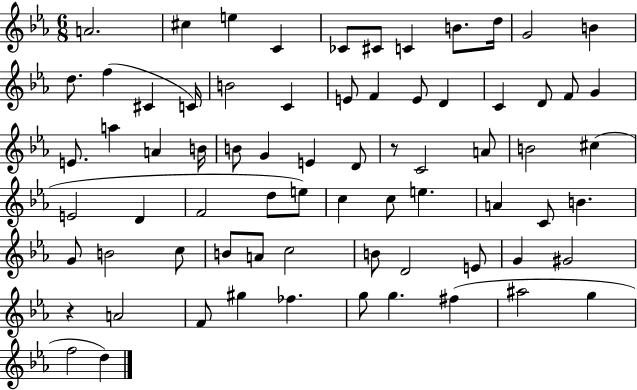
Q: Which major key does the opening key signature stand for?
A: Eb major